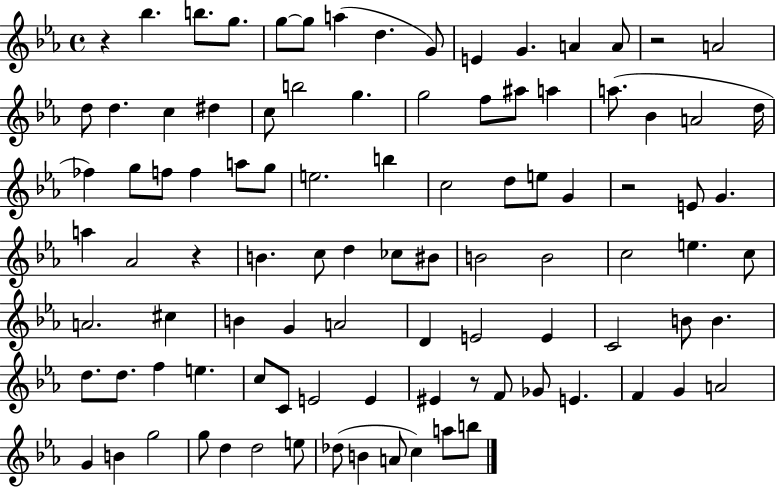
{
  \clef treble
  \time 4/4
  \defaultTimeSignature
  \key ees \major
  r4 bes''4. b''8. g''8. | g''8~ g''8 a''4( d''4. g'8) | e'4 g'4. a'4 a'8 | r2 a'2 | \break d''8 d''4. c''4 dis''4 | c''8 b''2 g''4. | g''2 f''8 ais''8 a''4 | a''8.( bes'4 a'2 d''16 | \break fes''4) g''8 f''8 f''4 a''8 g''8 | e''2. b''4 | c''2 d''8 e''8 g'4 | r2 e'8 g'4. | \break a''4 aes'2 r4 | b'4. c''8 d''4 ces''8 bis'8 | b'2 b'2 | c''2 e''4. c''8 | \break a'2. cis''4 | b'4 g'4 a'2 | d'4 e'2 e'4 | c'2 b'8 b'4. | \break d''8. d''8. f''4 e''4. | c''8 c'8 e'2 e'4 | eis'4 r8 f'8 ges'8 e'4. | f'4 g'4 a'2 | \break g'4 b'4 g''2 | g''8 d''4 d''2 e''8 | des''8( b'4 a'8 c''4) a''8 b''8 | \bar "|."
}